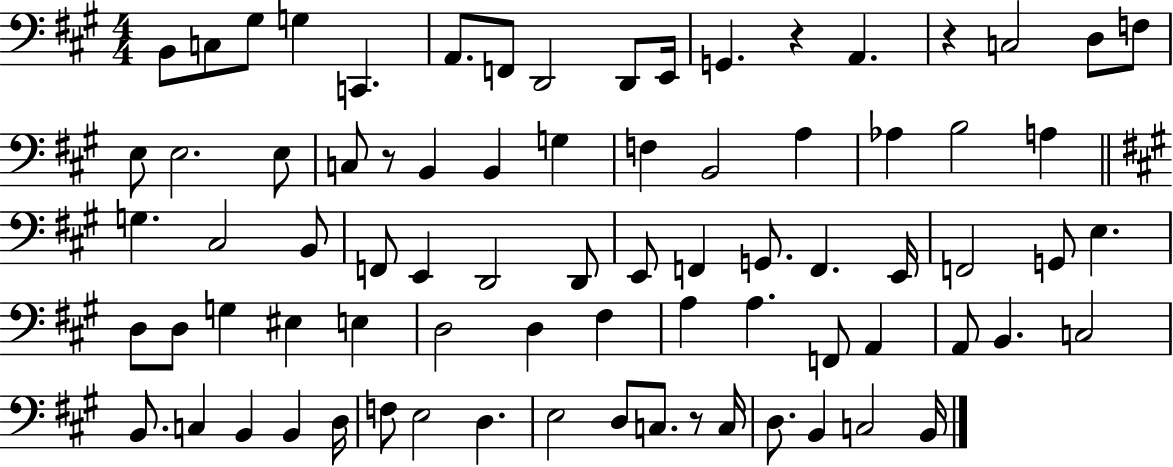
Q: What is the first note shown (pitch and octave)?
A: B2